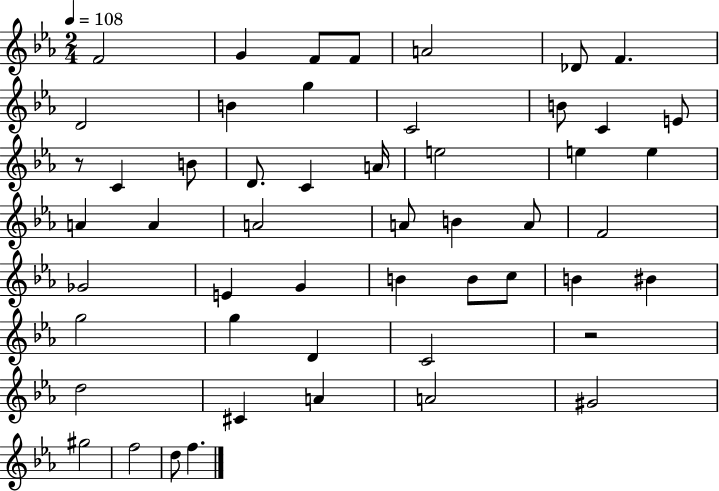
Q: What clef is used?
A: treble